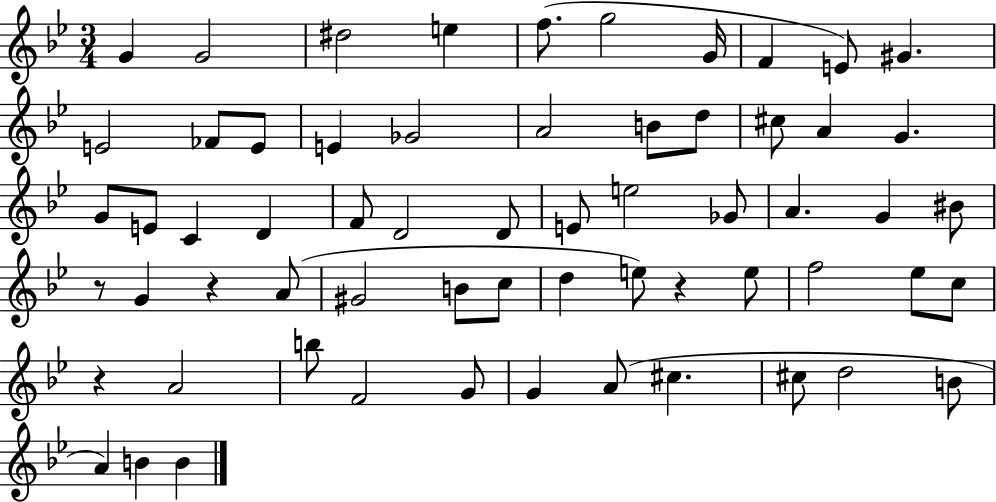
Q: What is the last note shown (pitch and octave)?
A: B4